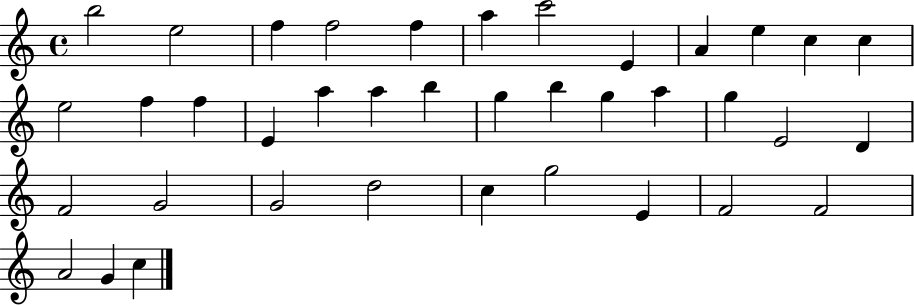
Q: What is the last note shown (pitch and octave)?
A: C5